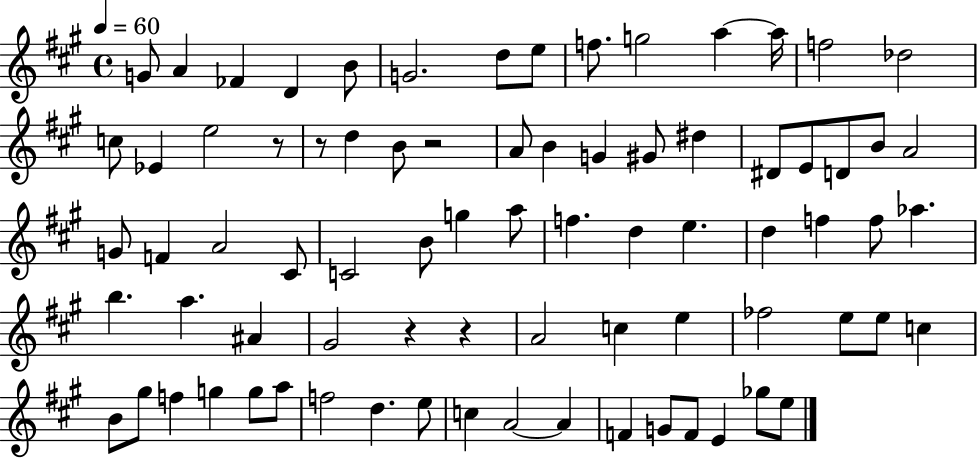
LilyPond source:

{
  \clef treble
  \time 4/4
  \defaultTimeSignature
  \key a \major
  \tempo 4 = 60
  g'8 a'4 fes'4 d'4 b'8 | g'2. d''8 e''8 | f''8. g''2 a''4~ a''16 | f''2 des''2 | \break c''8 ees'4 e''2 r8 | r8 d''4 b'8 r2 | a'8 b'4 g'4 gis'8 dis''4 | dis'8 e'8 d'8 b'8 a'2 | \break g'8 f'4 a'2 cis'8 | c'2 b'8 g''4 a''8 | f''4. d''4 e''4. | d''4 f''4 f''8 aes''4. | \break b''4. a''4. ais'4 | gis'2 r4 r4 | a'2 c''4 e''4 | fes''2 e''8 e''8 c''4 | \break b'8 gis''8 f''4 g''4 g''8 a''8 | f''2 d''4. e''8 | c''4 a'2~ a'4 | f'4 g'8 f'8 e'4 ges''8 e''8 | \break \bar "|."
}